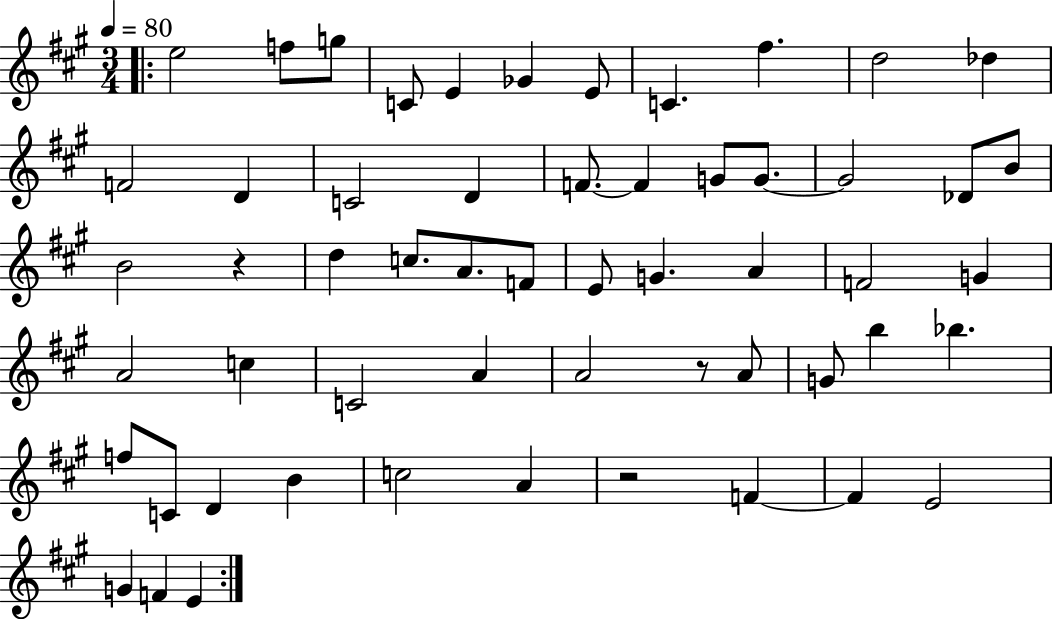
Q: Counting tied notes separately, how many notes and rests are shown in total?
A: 56